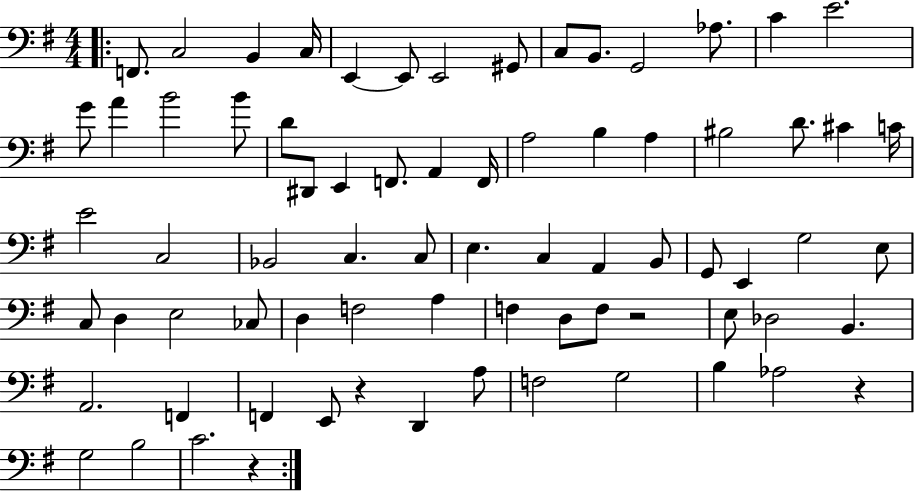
X:1
T:
M:4/4
L:1/8
K:G clef=bass
|: =F,,3/2 C,4 B,,2 C,/2 | E,,2- E,, E,,4 ^G,, | C, B,,3/2 G,,4 _A,3/2 | C2 E6 |
G A2 B4 B | D ^D,, E,,2 =F,,3/2 A,,2 =F,,/2 | A,4 B,2 A,2 | ^B,4 D3/2 ^C2 =C/2 |
E4 C,4 | _B,,4 C,3 C, | E,3 C,2 A,,2 B,, | G,, E,,2 G,4 E, |
C, D,2 E,4 _C, | D,2 =F,4 A,2 | =F,2 D, =F, z4 | E, _D,4 B,,3 |
A,,6 =F,,2 | =F,,2 E,, z2 D,,2 A, | =F,4 G,4 | B,2 _A,4 z2 |
G,4 B,4 | C6 z2 :|